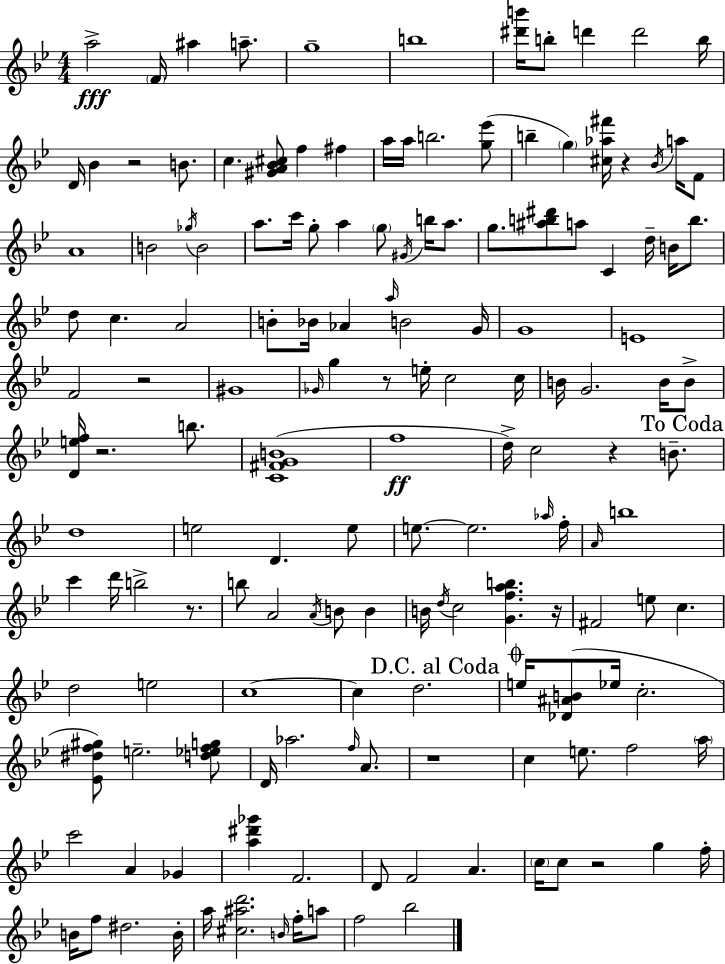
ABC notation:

X:1
T:
M:4/4
L:1/8
K:Gm
!fff!!accent!a4 F/2 ^a2 !tenuto!=a3/2 | !tenuto!g8 | =b8 | [^d'=b']/2 .=b =d'2 =d'4 =b/2 |
D/2 B2 z4 =B3/2 | c3 [^GAB^c] f2 ^f2 | a/2 a/2 =b6 ([ge'] | !tenuto!=b2 g2) [^c_a^f']/2 z2 {/_B/2} =a/2 =F |
A8 | =B4 {/_g/2} =B4 | a3/2 c'/2 .g a2 g {/^G/2} =b/2 a3/2 | g3/2 [^a=b^d'] =a C2 !tenuto!=d/2 =B/2 =b3/2 |
d c3 A4 | .=B _B/2 _A2 {=a/2} =B4 G/2 | G8 | =E8 |
F4 z4 | ^G8 | {_G/2} =g2 z .=e/2 c4 c/2 | =B/2 G6 =B/2 !accent!=B |
[D=ef]/2 z6 =b3/2 | ([C^FG=B]8 | !ff!f8 | !accent!d/2) c4 z2 !tenuto!=B3/2 "^To Coda"|
d8 | =e4 D3 =e | =e3/2- =e6 {_a/2} .f/2 | {A/2} =b8 |
c'2 d'/2 !accent!=b4 z3/2 | =b A4 {/A/2} =B =B2 | =B/2 {/d/2} c4 [Gfa=b]3 z/2 | ^F4 =e c3 |
d4 =e4 | c8- | c2 d6 "^D.C. al Coda"| !coda!=e/2 ([_D^A=B] _e/2 .c6 |
[E^df^g]) !tenuto!=e6 [=d_ef=g] | D/2 _a6 {f/2} =A3/2 | z8 | c2 =e3/2 f4 a/2 |
c'4 A2 _G2 | [a^d'_g']2 F6 | D F4 A3 | c/2 c z4 g2 .f/2 |
=B/2 f ^d6 .=B/2 | a/2 [^c^ad']6 {=B/2} .f/2 =a | f4 b4 |]